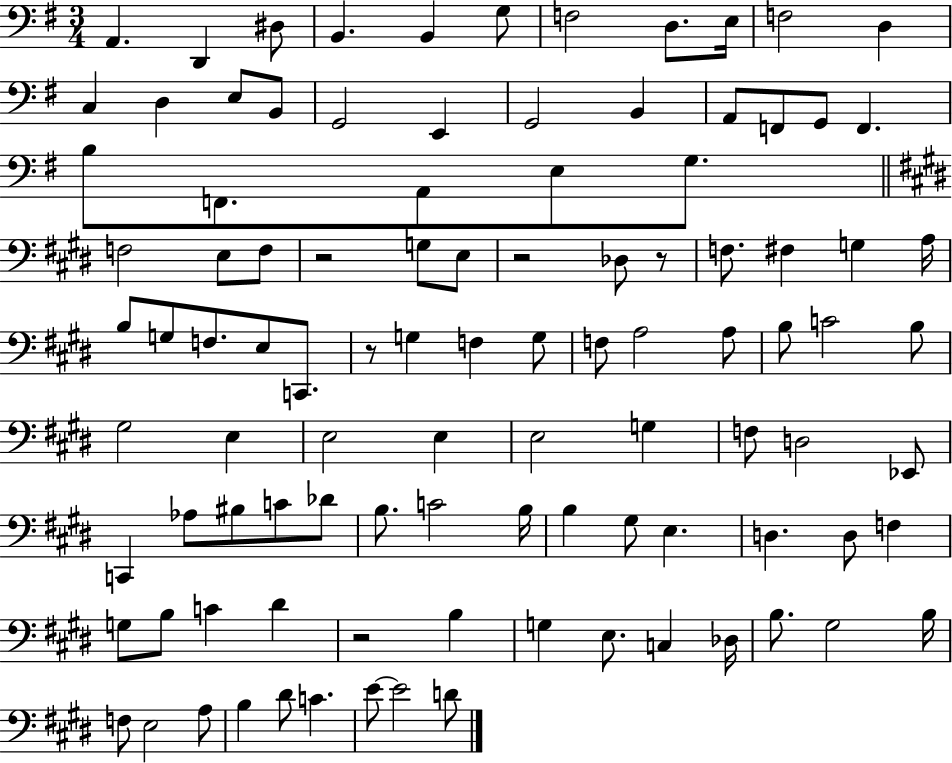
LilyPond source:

{
  \clef bass
  \numericTimeSignature
  \time 3/4
  \key g \major
  a,4. d,4 dis8 | b,4. b,4 g8 | f2 d8. e16 | f2 d4 | \break c4 d4 e8 b,8 | g,2 e,4 | g,2 b,4 | a,8 f,8 g,8 f,4. | \break b8 f,8. a,8 e8 g8. | \bar "||" \break \key e \major f2 e8 f8 | r2 g8 e8 | r2 des8 r8 | f8. fis4 g4 a16 | \break b8 g8 f8. e8 c,8. | r8 g4 f4 g8 | f8 a2 a8 | b8 c'2 b8 | \break gis2 e4 | e2 e4 | e2 g4 | f8 d2 ees,8 | \break c,4 aes8 bis8 c'8 des'8 | b8. c'2 b16 | b4 gis8 e4. | d4. d8 f4 | \break g8 b8 c'4 dis'4 | r2 b4 | g4 e8. c4 des16 | b8. gis2 b16 | \break f8 e2 a8 | b4 dis'8 c'4. | e'8~ e'2 d'8 | \bar "|."
}